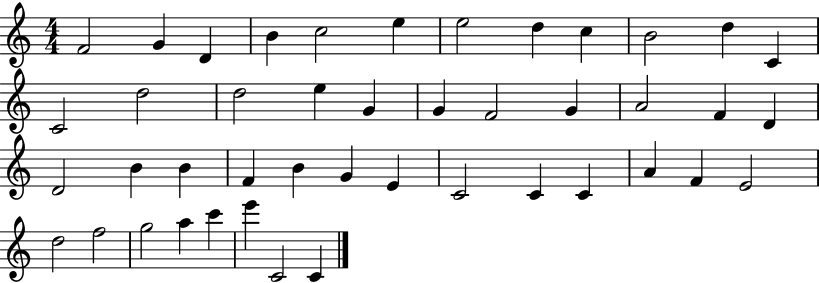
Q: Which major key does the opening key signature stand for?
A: C major